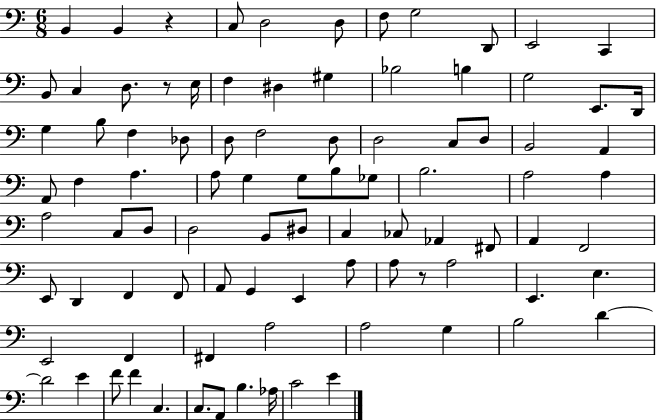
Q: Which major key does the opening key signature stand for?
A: C major